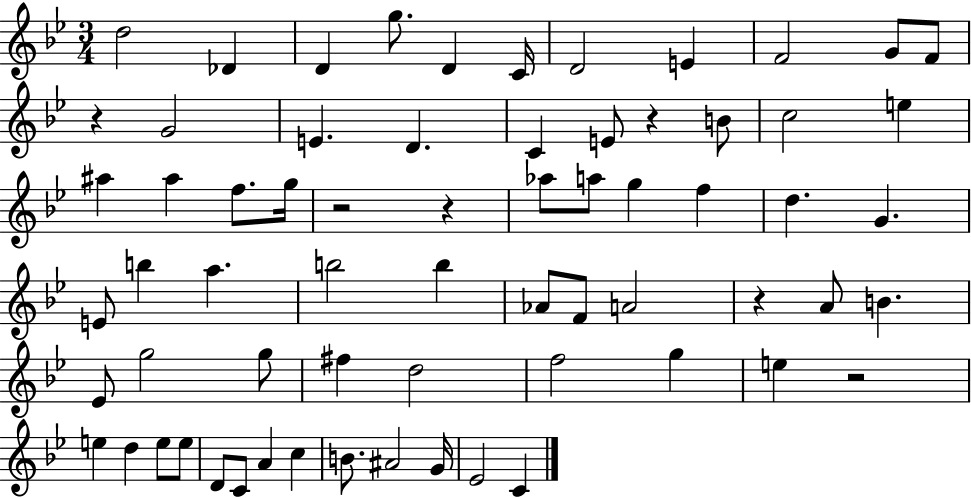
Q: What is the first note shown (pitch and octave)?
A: D5